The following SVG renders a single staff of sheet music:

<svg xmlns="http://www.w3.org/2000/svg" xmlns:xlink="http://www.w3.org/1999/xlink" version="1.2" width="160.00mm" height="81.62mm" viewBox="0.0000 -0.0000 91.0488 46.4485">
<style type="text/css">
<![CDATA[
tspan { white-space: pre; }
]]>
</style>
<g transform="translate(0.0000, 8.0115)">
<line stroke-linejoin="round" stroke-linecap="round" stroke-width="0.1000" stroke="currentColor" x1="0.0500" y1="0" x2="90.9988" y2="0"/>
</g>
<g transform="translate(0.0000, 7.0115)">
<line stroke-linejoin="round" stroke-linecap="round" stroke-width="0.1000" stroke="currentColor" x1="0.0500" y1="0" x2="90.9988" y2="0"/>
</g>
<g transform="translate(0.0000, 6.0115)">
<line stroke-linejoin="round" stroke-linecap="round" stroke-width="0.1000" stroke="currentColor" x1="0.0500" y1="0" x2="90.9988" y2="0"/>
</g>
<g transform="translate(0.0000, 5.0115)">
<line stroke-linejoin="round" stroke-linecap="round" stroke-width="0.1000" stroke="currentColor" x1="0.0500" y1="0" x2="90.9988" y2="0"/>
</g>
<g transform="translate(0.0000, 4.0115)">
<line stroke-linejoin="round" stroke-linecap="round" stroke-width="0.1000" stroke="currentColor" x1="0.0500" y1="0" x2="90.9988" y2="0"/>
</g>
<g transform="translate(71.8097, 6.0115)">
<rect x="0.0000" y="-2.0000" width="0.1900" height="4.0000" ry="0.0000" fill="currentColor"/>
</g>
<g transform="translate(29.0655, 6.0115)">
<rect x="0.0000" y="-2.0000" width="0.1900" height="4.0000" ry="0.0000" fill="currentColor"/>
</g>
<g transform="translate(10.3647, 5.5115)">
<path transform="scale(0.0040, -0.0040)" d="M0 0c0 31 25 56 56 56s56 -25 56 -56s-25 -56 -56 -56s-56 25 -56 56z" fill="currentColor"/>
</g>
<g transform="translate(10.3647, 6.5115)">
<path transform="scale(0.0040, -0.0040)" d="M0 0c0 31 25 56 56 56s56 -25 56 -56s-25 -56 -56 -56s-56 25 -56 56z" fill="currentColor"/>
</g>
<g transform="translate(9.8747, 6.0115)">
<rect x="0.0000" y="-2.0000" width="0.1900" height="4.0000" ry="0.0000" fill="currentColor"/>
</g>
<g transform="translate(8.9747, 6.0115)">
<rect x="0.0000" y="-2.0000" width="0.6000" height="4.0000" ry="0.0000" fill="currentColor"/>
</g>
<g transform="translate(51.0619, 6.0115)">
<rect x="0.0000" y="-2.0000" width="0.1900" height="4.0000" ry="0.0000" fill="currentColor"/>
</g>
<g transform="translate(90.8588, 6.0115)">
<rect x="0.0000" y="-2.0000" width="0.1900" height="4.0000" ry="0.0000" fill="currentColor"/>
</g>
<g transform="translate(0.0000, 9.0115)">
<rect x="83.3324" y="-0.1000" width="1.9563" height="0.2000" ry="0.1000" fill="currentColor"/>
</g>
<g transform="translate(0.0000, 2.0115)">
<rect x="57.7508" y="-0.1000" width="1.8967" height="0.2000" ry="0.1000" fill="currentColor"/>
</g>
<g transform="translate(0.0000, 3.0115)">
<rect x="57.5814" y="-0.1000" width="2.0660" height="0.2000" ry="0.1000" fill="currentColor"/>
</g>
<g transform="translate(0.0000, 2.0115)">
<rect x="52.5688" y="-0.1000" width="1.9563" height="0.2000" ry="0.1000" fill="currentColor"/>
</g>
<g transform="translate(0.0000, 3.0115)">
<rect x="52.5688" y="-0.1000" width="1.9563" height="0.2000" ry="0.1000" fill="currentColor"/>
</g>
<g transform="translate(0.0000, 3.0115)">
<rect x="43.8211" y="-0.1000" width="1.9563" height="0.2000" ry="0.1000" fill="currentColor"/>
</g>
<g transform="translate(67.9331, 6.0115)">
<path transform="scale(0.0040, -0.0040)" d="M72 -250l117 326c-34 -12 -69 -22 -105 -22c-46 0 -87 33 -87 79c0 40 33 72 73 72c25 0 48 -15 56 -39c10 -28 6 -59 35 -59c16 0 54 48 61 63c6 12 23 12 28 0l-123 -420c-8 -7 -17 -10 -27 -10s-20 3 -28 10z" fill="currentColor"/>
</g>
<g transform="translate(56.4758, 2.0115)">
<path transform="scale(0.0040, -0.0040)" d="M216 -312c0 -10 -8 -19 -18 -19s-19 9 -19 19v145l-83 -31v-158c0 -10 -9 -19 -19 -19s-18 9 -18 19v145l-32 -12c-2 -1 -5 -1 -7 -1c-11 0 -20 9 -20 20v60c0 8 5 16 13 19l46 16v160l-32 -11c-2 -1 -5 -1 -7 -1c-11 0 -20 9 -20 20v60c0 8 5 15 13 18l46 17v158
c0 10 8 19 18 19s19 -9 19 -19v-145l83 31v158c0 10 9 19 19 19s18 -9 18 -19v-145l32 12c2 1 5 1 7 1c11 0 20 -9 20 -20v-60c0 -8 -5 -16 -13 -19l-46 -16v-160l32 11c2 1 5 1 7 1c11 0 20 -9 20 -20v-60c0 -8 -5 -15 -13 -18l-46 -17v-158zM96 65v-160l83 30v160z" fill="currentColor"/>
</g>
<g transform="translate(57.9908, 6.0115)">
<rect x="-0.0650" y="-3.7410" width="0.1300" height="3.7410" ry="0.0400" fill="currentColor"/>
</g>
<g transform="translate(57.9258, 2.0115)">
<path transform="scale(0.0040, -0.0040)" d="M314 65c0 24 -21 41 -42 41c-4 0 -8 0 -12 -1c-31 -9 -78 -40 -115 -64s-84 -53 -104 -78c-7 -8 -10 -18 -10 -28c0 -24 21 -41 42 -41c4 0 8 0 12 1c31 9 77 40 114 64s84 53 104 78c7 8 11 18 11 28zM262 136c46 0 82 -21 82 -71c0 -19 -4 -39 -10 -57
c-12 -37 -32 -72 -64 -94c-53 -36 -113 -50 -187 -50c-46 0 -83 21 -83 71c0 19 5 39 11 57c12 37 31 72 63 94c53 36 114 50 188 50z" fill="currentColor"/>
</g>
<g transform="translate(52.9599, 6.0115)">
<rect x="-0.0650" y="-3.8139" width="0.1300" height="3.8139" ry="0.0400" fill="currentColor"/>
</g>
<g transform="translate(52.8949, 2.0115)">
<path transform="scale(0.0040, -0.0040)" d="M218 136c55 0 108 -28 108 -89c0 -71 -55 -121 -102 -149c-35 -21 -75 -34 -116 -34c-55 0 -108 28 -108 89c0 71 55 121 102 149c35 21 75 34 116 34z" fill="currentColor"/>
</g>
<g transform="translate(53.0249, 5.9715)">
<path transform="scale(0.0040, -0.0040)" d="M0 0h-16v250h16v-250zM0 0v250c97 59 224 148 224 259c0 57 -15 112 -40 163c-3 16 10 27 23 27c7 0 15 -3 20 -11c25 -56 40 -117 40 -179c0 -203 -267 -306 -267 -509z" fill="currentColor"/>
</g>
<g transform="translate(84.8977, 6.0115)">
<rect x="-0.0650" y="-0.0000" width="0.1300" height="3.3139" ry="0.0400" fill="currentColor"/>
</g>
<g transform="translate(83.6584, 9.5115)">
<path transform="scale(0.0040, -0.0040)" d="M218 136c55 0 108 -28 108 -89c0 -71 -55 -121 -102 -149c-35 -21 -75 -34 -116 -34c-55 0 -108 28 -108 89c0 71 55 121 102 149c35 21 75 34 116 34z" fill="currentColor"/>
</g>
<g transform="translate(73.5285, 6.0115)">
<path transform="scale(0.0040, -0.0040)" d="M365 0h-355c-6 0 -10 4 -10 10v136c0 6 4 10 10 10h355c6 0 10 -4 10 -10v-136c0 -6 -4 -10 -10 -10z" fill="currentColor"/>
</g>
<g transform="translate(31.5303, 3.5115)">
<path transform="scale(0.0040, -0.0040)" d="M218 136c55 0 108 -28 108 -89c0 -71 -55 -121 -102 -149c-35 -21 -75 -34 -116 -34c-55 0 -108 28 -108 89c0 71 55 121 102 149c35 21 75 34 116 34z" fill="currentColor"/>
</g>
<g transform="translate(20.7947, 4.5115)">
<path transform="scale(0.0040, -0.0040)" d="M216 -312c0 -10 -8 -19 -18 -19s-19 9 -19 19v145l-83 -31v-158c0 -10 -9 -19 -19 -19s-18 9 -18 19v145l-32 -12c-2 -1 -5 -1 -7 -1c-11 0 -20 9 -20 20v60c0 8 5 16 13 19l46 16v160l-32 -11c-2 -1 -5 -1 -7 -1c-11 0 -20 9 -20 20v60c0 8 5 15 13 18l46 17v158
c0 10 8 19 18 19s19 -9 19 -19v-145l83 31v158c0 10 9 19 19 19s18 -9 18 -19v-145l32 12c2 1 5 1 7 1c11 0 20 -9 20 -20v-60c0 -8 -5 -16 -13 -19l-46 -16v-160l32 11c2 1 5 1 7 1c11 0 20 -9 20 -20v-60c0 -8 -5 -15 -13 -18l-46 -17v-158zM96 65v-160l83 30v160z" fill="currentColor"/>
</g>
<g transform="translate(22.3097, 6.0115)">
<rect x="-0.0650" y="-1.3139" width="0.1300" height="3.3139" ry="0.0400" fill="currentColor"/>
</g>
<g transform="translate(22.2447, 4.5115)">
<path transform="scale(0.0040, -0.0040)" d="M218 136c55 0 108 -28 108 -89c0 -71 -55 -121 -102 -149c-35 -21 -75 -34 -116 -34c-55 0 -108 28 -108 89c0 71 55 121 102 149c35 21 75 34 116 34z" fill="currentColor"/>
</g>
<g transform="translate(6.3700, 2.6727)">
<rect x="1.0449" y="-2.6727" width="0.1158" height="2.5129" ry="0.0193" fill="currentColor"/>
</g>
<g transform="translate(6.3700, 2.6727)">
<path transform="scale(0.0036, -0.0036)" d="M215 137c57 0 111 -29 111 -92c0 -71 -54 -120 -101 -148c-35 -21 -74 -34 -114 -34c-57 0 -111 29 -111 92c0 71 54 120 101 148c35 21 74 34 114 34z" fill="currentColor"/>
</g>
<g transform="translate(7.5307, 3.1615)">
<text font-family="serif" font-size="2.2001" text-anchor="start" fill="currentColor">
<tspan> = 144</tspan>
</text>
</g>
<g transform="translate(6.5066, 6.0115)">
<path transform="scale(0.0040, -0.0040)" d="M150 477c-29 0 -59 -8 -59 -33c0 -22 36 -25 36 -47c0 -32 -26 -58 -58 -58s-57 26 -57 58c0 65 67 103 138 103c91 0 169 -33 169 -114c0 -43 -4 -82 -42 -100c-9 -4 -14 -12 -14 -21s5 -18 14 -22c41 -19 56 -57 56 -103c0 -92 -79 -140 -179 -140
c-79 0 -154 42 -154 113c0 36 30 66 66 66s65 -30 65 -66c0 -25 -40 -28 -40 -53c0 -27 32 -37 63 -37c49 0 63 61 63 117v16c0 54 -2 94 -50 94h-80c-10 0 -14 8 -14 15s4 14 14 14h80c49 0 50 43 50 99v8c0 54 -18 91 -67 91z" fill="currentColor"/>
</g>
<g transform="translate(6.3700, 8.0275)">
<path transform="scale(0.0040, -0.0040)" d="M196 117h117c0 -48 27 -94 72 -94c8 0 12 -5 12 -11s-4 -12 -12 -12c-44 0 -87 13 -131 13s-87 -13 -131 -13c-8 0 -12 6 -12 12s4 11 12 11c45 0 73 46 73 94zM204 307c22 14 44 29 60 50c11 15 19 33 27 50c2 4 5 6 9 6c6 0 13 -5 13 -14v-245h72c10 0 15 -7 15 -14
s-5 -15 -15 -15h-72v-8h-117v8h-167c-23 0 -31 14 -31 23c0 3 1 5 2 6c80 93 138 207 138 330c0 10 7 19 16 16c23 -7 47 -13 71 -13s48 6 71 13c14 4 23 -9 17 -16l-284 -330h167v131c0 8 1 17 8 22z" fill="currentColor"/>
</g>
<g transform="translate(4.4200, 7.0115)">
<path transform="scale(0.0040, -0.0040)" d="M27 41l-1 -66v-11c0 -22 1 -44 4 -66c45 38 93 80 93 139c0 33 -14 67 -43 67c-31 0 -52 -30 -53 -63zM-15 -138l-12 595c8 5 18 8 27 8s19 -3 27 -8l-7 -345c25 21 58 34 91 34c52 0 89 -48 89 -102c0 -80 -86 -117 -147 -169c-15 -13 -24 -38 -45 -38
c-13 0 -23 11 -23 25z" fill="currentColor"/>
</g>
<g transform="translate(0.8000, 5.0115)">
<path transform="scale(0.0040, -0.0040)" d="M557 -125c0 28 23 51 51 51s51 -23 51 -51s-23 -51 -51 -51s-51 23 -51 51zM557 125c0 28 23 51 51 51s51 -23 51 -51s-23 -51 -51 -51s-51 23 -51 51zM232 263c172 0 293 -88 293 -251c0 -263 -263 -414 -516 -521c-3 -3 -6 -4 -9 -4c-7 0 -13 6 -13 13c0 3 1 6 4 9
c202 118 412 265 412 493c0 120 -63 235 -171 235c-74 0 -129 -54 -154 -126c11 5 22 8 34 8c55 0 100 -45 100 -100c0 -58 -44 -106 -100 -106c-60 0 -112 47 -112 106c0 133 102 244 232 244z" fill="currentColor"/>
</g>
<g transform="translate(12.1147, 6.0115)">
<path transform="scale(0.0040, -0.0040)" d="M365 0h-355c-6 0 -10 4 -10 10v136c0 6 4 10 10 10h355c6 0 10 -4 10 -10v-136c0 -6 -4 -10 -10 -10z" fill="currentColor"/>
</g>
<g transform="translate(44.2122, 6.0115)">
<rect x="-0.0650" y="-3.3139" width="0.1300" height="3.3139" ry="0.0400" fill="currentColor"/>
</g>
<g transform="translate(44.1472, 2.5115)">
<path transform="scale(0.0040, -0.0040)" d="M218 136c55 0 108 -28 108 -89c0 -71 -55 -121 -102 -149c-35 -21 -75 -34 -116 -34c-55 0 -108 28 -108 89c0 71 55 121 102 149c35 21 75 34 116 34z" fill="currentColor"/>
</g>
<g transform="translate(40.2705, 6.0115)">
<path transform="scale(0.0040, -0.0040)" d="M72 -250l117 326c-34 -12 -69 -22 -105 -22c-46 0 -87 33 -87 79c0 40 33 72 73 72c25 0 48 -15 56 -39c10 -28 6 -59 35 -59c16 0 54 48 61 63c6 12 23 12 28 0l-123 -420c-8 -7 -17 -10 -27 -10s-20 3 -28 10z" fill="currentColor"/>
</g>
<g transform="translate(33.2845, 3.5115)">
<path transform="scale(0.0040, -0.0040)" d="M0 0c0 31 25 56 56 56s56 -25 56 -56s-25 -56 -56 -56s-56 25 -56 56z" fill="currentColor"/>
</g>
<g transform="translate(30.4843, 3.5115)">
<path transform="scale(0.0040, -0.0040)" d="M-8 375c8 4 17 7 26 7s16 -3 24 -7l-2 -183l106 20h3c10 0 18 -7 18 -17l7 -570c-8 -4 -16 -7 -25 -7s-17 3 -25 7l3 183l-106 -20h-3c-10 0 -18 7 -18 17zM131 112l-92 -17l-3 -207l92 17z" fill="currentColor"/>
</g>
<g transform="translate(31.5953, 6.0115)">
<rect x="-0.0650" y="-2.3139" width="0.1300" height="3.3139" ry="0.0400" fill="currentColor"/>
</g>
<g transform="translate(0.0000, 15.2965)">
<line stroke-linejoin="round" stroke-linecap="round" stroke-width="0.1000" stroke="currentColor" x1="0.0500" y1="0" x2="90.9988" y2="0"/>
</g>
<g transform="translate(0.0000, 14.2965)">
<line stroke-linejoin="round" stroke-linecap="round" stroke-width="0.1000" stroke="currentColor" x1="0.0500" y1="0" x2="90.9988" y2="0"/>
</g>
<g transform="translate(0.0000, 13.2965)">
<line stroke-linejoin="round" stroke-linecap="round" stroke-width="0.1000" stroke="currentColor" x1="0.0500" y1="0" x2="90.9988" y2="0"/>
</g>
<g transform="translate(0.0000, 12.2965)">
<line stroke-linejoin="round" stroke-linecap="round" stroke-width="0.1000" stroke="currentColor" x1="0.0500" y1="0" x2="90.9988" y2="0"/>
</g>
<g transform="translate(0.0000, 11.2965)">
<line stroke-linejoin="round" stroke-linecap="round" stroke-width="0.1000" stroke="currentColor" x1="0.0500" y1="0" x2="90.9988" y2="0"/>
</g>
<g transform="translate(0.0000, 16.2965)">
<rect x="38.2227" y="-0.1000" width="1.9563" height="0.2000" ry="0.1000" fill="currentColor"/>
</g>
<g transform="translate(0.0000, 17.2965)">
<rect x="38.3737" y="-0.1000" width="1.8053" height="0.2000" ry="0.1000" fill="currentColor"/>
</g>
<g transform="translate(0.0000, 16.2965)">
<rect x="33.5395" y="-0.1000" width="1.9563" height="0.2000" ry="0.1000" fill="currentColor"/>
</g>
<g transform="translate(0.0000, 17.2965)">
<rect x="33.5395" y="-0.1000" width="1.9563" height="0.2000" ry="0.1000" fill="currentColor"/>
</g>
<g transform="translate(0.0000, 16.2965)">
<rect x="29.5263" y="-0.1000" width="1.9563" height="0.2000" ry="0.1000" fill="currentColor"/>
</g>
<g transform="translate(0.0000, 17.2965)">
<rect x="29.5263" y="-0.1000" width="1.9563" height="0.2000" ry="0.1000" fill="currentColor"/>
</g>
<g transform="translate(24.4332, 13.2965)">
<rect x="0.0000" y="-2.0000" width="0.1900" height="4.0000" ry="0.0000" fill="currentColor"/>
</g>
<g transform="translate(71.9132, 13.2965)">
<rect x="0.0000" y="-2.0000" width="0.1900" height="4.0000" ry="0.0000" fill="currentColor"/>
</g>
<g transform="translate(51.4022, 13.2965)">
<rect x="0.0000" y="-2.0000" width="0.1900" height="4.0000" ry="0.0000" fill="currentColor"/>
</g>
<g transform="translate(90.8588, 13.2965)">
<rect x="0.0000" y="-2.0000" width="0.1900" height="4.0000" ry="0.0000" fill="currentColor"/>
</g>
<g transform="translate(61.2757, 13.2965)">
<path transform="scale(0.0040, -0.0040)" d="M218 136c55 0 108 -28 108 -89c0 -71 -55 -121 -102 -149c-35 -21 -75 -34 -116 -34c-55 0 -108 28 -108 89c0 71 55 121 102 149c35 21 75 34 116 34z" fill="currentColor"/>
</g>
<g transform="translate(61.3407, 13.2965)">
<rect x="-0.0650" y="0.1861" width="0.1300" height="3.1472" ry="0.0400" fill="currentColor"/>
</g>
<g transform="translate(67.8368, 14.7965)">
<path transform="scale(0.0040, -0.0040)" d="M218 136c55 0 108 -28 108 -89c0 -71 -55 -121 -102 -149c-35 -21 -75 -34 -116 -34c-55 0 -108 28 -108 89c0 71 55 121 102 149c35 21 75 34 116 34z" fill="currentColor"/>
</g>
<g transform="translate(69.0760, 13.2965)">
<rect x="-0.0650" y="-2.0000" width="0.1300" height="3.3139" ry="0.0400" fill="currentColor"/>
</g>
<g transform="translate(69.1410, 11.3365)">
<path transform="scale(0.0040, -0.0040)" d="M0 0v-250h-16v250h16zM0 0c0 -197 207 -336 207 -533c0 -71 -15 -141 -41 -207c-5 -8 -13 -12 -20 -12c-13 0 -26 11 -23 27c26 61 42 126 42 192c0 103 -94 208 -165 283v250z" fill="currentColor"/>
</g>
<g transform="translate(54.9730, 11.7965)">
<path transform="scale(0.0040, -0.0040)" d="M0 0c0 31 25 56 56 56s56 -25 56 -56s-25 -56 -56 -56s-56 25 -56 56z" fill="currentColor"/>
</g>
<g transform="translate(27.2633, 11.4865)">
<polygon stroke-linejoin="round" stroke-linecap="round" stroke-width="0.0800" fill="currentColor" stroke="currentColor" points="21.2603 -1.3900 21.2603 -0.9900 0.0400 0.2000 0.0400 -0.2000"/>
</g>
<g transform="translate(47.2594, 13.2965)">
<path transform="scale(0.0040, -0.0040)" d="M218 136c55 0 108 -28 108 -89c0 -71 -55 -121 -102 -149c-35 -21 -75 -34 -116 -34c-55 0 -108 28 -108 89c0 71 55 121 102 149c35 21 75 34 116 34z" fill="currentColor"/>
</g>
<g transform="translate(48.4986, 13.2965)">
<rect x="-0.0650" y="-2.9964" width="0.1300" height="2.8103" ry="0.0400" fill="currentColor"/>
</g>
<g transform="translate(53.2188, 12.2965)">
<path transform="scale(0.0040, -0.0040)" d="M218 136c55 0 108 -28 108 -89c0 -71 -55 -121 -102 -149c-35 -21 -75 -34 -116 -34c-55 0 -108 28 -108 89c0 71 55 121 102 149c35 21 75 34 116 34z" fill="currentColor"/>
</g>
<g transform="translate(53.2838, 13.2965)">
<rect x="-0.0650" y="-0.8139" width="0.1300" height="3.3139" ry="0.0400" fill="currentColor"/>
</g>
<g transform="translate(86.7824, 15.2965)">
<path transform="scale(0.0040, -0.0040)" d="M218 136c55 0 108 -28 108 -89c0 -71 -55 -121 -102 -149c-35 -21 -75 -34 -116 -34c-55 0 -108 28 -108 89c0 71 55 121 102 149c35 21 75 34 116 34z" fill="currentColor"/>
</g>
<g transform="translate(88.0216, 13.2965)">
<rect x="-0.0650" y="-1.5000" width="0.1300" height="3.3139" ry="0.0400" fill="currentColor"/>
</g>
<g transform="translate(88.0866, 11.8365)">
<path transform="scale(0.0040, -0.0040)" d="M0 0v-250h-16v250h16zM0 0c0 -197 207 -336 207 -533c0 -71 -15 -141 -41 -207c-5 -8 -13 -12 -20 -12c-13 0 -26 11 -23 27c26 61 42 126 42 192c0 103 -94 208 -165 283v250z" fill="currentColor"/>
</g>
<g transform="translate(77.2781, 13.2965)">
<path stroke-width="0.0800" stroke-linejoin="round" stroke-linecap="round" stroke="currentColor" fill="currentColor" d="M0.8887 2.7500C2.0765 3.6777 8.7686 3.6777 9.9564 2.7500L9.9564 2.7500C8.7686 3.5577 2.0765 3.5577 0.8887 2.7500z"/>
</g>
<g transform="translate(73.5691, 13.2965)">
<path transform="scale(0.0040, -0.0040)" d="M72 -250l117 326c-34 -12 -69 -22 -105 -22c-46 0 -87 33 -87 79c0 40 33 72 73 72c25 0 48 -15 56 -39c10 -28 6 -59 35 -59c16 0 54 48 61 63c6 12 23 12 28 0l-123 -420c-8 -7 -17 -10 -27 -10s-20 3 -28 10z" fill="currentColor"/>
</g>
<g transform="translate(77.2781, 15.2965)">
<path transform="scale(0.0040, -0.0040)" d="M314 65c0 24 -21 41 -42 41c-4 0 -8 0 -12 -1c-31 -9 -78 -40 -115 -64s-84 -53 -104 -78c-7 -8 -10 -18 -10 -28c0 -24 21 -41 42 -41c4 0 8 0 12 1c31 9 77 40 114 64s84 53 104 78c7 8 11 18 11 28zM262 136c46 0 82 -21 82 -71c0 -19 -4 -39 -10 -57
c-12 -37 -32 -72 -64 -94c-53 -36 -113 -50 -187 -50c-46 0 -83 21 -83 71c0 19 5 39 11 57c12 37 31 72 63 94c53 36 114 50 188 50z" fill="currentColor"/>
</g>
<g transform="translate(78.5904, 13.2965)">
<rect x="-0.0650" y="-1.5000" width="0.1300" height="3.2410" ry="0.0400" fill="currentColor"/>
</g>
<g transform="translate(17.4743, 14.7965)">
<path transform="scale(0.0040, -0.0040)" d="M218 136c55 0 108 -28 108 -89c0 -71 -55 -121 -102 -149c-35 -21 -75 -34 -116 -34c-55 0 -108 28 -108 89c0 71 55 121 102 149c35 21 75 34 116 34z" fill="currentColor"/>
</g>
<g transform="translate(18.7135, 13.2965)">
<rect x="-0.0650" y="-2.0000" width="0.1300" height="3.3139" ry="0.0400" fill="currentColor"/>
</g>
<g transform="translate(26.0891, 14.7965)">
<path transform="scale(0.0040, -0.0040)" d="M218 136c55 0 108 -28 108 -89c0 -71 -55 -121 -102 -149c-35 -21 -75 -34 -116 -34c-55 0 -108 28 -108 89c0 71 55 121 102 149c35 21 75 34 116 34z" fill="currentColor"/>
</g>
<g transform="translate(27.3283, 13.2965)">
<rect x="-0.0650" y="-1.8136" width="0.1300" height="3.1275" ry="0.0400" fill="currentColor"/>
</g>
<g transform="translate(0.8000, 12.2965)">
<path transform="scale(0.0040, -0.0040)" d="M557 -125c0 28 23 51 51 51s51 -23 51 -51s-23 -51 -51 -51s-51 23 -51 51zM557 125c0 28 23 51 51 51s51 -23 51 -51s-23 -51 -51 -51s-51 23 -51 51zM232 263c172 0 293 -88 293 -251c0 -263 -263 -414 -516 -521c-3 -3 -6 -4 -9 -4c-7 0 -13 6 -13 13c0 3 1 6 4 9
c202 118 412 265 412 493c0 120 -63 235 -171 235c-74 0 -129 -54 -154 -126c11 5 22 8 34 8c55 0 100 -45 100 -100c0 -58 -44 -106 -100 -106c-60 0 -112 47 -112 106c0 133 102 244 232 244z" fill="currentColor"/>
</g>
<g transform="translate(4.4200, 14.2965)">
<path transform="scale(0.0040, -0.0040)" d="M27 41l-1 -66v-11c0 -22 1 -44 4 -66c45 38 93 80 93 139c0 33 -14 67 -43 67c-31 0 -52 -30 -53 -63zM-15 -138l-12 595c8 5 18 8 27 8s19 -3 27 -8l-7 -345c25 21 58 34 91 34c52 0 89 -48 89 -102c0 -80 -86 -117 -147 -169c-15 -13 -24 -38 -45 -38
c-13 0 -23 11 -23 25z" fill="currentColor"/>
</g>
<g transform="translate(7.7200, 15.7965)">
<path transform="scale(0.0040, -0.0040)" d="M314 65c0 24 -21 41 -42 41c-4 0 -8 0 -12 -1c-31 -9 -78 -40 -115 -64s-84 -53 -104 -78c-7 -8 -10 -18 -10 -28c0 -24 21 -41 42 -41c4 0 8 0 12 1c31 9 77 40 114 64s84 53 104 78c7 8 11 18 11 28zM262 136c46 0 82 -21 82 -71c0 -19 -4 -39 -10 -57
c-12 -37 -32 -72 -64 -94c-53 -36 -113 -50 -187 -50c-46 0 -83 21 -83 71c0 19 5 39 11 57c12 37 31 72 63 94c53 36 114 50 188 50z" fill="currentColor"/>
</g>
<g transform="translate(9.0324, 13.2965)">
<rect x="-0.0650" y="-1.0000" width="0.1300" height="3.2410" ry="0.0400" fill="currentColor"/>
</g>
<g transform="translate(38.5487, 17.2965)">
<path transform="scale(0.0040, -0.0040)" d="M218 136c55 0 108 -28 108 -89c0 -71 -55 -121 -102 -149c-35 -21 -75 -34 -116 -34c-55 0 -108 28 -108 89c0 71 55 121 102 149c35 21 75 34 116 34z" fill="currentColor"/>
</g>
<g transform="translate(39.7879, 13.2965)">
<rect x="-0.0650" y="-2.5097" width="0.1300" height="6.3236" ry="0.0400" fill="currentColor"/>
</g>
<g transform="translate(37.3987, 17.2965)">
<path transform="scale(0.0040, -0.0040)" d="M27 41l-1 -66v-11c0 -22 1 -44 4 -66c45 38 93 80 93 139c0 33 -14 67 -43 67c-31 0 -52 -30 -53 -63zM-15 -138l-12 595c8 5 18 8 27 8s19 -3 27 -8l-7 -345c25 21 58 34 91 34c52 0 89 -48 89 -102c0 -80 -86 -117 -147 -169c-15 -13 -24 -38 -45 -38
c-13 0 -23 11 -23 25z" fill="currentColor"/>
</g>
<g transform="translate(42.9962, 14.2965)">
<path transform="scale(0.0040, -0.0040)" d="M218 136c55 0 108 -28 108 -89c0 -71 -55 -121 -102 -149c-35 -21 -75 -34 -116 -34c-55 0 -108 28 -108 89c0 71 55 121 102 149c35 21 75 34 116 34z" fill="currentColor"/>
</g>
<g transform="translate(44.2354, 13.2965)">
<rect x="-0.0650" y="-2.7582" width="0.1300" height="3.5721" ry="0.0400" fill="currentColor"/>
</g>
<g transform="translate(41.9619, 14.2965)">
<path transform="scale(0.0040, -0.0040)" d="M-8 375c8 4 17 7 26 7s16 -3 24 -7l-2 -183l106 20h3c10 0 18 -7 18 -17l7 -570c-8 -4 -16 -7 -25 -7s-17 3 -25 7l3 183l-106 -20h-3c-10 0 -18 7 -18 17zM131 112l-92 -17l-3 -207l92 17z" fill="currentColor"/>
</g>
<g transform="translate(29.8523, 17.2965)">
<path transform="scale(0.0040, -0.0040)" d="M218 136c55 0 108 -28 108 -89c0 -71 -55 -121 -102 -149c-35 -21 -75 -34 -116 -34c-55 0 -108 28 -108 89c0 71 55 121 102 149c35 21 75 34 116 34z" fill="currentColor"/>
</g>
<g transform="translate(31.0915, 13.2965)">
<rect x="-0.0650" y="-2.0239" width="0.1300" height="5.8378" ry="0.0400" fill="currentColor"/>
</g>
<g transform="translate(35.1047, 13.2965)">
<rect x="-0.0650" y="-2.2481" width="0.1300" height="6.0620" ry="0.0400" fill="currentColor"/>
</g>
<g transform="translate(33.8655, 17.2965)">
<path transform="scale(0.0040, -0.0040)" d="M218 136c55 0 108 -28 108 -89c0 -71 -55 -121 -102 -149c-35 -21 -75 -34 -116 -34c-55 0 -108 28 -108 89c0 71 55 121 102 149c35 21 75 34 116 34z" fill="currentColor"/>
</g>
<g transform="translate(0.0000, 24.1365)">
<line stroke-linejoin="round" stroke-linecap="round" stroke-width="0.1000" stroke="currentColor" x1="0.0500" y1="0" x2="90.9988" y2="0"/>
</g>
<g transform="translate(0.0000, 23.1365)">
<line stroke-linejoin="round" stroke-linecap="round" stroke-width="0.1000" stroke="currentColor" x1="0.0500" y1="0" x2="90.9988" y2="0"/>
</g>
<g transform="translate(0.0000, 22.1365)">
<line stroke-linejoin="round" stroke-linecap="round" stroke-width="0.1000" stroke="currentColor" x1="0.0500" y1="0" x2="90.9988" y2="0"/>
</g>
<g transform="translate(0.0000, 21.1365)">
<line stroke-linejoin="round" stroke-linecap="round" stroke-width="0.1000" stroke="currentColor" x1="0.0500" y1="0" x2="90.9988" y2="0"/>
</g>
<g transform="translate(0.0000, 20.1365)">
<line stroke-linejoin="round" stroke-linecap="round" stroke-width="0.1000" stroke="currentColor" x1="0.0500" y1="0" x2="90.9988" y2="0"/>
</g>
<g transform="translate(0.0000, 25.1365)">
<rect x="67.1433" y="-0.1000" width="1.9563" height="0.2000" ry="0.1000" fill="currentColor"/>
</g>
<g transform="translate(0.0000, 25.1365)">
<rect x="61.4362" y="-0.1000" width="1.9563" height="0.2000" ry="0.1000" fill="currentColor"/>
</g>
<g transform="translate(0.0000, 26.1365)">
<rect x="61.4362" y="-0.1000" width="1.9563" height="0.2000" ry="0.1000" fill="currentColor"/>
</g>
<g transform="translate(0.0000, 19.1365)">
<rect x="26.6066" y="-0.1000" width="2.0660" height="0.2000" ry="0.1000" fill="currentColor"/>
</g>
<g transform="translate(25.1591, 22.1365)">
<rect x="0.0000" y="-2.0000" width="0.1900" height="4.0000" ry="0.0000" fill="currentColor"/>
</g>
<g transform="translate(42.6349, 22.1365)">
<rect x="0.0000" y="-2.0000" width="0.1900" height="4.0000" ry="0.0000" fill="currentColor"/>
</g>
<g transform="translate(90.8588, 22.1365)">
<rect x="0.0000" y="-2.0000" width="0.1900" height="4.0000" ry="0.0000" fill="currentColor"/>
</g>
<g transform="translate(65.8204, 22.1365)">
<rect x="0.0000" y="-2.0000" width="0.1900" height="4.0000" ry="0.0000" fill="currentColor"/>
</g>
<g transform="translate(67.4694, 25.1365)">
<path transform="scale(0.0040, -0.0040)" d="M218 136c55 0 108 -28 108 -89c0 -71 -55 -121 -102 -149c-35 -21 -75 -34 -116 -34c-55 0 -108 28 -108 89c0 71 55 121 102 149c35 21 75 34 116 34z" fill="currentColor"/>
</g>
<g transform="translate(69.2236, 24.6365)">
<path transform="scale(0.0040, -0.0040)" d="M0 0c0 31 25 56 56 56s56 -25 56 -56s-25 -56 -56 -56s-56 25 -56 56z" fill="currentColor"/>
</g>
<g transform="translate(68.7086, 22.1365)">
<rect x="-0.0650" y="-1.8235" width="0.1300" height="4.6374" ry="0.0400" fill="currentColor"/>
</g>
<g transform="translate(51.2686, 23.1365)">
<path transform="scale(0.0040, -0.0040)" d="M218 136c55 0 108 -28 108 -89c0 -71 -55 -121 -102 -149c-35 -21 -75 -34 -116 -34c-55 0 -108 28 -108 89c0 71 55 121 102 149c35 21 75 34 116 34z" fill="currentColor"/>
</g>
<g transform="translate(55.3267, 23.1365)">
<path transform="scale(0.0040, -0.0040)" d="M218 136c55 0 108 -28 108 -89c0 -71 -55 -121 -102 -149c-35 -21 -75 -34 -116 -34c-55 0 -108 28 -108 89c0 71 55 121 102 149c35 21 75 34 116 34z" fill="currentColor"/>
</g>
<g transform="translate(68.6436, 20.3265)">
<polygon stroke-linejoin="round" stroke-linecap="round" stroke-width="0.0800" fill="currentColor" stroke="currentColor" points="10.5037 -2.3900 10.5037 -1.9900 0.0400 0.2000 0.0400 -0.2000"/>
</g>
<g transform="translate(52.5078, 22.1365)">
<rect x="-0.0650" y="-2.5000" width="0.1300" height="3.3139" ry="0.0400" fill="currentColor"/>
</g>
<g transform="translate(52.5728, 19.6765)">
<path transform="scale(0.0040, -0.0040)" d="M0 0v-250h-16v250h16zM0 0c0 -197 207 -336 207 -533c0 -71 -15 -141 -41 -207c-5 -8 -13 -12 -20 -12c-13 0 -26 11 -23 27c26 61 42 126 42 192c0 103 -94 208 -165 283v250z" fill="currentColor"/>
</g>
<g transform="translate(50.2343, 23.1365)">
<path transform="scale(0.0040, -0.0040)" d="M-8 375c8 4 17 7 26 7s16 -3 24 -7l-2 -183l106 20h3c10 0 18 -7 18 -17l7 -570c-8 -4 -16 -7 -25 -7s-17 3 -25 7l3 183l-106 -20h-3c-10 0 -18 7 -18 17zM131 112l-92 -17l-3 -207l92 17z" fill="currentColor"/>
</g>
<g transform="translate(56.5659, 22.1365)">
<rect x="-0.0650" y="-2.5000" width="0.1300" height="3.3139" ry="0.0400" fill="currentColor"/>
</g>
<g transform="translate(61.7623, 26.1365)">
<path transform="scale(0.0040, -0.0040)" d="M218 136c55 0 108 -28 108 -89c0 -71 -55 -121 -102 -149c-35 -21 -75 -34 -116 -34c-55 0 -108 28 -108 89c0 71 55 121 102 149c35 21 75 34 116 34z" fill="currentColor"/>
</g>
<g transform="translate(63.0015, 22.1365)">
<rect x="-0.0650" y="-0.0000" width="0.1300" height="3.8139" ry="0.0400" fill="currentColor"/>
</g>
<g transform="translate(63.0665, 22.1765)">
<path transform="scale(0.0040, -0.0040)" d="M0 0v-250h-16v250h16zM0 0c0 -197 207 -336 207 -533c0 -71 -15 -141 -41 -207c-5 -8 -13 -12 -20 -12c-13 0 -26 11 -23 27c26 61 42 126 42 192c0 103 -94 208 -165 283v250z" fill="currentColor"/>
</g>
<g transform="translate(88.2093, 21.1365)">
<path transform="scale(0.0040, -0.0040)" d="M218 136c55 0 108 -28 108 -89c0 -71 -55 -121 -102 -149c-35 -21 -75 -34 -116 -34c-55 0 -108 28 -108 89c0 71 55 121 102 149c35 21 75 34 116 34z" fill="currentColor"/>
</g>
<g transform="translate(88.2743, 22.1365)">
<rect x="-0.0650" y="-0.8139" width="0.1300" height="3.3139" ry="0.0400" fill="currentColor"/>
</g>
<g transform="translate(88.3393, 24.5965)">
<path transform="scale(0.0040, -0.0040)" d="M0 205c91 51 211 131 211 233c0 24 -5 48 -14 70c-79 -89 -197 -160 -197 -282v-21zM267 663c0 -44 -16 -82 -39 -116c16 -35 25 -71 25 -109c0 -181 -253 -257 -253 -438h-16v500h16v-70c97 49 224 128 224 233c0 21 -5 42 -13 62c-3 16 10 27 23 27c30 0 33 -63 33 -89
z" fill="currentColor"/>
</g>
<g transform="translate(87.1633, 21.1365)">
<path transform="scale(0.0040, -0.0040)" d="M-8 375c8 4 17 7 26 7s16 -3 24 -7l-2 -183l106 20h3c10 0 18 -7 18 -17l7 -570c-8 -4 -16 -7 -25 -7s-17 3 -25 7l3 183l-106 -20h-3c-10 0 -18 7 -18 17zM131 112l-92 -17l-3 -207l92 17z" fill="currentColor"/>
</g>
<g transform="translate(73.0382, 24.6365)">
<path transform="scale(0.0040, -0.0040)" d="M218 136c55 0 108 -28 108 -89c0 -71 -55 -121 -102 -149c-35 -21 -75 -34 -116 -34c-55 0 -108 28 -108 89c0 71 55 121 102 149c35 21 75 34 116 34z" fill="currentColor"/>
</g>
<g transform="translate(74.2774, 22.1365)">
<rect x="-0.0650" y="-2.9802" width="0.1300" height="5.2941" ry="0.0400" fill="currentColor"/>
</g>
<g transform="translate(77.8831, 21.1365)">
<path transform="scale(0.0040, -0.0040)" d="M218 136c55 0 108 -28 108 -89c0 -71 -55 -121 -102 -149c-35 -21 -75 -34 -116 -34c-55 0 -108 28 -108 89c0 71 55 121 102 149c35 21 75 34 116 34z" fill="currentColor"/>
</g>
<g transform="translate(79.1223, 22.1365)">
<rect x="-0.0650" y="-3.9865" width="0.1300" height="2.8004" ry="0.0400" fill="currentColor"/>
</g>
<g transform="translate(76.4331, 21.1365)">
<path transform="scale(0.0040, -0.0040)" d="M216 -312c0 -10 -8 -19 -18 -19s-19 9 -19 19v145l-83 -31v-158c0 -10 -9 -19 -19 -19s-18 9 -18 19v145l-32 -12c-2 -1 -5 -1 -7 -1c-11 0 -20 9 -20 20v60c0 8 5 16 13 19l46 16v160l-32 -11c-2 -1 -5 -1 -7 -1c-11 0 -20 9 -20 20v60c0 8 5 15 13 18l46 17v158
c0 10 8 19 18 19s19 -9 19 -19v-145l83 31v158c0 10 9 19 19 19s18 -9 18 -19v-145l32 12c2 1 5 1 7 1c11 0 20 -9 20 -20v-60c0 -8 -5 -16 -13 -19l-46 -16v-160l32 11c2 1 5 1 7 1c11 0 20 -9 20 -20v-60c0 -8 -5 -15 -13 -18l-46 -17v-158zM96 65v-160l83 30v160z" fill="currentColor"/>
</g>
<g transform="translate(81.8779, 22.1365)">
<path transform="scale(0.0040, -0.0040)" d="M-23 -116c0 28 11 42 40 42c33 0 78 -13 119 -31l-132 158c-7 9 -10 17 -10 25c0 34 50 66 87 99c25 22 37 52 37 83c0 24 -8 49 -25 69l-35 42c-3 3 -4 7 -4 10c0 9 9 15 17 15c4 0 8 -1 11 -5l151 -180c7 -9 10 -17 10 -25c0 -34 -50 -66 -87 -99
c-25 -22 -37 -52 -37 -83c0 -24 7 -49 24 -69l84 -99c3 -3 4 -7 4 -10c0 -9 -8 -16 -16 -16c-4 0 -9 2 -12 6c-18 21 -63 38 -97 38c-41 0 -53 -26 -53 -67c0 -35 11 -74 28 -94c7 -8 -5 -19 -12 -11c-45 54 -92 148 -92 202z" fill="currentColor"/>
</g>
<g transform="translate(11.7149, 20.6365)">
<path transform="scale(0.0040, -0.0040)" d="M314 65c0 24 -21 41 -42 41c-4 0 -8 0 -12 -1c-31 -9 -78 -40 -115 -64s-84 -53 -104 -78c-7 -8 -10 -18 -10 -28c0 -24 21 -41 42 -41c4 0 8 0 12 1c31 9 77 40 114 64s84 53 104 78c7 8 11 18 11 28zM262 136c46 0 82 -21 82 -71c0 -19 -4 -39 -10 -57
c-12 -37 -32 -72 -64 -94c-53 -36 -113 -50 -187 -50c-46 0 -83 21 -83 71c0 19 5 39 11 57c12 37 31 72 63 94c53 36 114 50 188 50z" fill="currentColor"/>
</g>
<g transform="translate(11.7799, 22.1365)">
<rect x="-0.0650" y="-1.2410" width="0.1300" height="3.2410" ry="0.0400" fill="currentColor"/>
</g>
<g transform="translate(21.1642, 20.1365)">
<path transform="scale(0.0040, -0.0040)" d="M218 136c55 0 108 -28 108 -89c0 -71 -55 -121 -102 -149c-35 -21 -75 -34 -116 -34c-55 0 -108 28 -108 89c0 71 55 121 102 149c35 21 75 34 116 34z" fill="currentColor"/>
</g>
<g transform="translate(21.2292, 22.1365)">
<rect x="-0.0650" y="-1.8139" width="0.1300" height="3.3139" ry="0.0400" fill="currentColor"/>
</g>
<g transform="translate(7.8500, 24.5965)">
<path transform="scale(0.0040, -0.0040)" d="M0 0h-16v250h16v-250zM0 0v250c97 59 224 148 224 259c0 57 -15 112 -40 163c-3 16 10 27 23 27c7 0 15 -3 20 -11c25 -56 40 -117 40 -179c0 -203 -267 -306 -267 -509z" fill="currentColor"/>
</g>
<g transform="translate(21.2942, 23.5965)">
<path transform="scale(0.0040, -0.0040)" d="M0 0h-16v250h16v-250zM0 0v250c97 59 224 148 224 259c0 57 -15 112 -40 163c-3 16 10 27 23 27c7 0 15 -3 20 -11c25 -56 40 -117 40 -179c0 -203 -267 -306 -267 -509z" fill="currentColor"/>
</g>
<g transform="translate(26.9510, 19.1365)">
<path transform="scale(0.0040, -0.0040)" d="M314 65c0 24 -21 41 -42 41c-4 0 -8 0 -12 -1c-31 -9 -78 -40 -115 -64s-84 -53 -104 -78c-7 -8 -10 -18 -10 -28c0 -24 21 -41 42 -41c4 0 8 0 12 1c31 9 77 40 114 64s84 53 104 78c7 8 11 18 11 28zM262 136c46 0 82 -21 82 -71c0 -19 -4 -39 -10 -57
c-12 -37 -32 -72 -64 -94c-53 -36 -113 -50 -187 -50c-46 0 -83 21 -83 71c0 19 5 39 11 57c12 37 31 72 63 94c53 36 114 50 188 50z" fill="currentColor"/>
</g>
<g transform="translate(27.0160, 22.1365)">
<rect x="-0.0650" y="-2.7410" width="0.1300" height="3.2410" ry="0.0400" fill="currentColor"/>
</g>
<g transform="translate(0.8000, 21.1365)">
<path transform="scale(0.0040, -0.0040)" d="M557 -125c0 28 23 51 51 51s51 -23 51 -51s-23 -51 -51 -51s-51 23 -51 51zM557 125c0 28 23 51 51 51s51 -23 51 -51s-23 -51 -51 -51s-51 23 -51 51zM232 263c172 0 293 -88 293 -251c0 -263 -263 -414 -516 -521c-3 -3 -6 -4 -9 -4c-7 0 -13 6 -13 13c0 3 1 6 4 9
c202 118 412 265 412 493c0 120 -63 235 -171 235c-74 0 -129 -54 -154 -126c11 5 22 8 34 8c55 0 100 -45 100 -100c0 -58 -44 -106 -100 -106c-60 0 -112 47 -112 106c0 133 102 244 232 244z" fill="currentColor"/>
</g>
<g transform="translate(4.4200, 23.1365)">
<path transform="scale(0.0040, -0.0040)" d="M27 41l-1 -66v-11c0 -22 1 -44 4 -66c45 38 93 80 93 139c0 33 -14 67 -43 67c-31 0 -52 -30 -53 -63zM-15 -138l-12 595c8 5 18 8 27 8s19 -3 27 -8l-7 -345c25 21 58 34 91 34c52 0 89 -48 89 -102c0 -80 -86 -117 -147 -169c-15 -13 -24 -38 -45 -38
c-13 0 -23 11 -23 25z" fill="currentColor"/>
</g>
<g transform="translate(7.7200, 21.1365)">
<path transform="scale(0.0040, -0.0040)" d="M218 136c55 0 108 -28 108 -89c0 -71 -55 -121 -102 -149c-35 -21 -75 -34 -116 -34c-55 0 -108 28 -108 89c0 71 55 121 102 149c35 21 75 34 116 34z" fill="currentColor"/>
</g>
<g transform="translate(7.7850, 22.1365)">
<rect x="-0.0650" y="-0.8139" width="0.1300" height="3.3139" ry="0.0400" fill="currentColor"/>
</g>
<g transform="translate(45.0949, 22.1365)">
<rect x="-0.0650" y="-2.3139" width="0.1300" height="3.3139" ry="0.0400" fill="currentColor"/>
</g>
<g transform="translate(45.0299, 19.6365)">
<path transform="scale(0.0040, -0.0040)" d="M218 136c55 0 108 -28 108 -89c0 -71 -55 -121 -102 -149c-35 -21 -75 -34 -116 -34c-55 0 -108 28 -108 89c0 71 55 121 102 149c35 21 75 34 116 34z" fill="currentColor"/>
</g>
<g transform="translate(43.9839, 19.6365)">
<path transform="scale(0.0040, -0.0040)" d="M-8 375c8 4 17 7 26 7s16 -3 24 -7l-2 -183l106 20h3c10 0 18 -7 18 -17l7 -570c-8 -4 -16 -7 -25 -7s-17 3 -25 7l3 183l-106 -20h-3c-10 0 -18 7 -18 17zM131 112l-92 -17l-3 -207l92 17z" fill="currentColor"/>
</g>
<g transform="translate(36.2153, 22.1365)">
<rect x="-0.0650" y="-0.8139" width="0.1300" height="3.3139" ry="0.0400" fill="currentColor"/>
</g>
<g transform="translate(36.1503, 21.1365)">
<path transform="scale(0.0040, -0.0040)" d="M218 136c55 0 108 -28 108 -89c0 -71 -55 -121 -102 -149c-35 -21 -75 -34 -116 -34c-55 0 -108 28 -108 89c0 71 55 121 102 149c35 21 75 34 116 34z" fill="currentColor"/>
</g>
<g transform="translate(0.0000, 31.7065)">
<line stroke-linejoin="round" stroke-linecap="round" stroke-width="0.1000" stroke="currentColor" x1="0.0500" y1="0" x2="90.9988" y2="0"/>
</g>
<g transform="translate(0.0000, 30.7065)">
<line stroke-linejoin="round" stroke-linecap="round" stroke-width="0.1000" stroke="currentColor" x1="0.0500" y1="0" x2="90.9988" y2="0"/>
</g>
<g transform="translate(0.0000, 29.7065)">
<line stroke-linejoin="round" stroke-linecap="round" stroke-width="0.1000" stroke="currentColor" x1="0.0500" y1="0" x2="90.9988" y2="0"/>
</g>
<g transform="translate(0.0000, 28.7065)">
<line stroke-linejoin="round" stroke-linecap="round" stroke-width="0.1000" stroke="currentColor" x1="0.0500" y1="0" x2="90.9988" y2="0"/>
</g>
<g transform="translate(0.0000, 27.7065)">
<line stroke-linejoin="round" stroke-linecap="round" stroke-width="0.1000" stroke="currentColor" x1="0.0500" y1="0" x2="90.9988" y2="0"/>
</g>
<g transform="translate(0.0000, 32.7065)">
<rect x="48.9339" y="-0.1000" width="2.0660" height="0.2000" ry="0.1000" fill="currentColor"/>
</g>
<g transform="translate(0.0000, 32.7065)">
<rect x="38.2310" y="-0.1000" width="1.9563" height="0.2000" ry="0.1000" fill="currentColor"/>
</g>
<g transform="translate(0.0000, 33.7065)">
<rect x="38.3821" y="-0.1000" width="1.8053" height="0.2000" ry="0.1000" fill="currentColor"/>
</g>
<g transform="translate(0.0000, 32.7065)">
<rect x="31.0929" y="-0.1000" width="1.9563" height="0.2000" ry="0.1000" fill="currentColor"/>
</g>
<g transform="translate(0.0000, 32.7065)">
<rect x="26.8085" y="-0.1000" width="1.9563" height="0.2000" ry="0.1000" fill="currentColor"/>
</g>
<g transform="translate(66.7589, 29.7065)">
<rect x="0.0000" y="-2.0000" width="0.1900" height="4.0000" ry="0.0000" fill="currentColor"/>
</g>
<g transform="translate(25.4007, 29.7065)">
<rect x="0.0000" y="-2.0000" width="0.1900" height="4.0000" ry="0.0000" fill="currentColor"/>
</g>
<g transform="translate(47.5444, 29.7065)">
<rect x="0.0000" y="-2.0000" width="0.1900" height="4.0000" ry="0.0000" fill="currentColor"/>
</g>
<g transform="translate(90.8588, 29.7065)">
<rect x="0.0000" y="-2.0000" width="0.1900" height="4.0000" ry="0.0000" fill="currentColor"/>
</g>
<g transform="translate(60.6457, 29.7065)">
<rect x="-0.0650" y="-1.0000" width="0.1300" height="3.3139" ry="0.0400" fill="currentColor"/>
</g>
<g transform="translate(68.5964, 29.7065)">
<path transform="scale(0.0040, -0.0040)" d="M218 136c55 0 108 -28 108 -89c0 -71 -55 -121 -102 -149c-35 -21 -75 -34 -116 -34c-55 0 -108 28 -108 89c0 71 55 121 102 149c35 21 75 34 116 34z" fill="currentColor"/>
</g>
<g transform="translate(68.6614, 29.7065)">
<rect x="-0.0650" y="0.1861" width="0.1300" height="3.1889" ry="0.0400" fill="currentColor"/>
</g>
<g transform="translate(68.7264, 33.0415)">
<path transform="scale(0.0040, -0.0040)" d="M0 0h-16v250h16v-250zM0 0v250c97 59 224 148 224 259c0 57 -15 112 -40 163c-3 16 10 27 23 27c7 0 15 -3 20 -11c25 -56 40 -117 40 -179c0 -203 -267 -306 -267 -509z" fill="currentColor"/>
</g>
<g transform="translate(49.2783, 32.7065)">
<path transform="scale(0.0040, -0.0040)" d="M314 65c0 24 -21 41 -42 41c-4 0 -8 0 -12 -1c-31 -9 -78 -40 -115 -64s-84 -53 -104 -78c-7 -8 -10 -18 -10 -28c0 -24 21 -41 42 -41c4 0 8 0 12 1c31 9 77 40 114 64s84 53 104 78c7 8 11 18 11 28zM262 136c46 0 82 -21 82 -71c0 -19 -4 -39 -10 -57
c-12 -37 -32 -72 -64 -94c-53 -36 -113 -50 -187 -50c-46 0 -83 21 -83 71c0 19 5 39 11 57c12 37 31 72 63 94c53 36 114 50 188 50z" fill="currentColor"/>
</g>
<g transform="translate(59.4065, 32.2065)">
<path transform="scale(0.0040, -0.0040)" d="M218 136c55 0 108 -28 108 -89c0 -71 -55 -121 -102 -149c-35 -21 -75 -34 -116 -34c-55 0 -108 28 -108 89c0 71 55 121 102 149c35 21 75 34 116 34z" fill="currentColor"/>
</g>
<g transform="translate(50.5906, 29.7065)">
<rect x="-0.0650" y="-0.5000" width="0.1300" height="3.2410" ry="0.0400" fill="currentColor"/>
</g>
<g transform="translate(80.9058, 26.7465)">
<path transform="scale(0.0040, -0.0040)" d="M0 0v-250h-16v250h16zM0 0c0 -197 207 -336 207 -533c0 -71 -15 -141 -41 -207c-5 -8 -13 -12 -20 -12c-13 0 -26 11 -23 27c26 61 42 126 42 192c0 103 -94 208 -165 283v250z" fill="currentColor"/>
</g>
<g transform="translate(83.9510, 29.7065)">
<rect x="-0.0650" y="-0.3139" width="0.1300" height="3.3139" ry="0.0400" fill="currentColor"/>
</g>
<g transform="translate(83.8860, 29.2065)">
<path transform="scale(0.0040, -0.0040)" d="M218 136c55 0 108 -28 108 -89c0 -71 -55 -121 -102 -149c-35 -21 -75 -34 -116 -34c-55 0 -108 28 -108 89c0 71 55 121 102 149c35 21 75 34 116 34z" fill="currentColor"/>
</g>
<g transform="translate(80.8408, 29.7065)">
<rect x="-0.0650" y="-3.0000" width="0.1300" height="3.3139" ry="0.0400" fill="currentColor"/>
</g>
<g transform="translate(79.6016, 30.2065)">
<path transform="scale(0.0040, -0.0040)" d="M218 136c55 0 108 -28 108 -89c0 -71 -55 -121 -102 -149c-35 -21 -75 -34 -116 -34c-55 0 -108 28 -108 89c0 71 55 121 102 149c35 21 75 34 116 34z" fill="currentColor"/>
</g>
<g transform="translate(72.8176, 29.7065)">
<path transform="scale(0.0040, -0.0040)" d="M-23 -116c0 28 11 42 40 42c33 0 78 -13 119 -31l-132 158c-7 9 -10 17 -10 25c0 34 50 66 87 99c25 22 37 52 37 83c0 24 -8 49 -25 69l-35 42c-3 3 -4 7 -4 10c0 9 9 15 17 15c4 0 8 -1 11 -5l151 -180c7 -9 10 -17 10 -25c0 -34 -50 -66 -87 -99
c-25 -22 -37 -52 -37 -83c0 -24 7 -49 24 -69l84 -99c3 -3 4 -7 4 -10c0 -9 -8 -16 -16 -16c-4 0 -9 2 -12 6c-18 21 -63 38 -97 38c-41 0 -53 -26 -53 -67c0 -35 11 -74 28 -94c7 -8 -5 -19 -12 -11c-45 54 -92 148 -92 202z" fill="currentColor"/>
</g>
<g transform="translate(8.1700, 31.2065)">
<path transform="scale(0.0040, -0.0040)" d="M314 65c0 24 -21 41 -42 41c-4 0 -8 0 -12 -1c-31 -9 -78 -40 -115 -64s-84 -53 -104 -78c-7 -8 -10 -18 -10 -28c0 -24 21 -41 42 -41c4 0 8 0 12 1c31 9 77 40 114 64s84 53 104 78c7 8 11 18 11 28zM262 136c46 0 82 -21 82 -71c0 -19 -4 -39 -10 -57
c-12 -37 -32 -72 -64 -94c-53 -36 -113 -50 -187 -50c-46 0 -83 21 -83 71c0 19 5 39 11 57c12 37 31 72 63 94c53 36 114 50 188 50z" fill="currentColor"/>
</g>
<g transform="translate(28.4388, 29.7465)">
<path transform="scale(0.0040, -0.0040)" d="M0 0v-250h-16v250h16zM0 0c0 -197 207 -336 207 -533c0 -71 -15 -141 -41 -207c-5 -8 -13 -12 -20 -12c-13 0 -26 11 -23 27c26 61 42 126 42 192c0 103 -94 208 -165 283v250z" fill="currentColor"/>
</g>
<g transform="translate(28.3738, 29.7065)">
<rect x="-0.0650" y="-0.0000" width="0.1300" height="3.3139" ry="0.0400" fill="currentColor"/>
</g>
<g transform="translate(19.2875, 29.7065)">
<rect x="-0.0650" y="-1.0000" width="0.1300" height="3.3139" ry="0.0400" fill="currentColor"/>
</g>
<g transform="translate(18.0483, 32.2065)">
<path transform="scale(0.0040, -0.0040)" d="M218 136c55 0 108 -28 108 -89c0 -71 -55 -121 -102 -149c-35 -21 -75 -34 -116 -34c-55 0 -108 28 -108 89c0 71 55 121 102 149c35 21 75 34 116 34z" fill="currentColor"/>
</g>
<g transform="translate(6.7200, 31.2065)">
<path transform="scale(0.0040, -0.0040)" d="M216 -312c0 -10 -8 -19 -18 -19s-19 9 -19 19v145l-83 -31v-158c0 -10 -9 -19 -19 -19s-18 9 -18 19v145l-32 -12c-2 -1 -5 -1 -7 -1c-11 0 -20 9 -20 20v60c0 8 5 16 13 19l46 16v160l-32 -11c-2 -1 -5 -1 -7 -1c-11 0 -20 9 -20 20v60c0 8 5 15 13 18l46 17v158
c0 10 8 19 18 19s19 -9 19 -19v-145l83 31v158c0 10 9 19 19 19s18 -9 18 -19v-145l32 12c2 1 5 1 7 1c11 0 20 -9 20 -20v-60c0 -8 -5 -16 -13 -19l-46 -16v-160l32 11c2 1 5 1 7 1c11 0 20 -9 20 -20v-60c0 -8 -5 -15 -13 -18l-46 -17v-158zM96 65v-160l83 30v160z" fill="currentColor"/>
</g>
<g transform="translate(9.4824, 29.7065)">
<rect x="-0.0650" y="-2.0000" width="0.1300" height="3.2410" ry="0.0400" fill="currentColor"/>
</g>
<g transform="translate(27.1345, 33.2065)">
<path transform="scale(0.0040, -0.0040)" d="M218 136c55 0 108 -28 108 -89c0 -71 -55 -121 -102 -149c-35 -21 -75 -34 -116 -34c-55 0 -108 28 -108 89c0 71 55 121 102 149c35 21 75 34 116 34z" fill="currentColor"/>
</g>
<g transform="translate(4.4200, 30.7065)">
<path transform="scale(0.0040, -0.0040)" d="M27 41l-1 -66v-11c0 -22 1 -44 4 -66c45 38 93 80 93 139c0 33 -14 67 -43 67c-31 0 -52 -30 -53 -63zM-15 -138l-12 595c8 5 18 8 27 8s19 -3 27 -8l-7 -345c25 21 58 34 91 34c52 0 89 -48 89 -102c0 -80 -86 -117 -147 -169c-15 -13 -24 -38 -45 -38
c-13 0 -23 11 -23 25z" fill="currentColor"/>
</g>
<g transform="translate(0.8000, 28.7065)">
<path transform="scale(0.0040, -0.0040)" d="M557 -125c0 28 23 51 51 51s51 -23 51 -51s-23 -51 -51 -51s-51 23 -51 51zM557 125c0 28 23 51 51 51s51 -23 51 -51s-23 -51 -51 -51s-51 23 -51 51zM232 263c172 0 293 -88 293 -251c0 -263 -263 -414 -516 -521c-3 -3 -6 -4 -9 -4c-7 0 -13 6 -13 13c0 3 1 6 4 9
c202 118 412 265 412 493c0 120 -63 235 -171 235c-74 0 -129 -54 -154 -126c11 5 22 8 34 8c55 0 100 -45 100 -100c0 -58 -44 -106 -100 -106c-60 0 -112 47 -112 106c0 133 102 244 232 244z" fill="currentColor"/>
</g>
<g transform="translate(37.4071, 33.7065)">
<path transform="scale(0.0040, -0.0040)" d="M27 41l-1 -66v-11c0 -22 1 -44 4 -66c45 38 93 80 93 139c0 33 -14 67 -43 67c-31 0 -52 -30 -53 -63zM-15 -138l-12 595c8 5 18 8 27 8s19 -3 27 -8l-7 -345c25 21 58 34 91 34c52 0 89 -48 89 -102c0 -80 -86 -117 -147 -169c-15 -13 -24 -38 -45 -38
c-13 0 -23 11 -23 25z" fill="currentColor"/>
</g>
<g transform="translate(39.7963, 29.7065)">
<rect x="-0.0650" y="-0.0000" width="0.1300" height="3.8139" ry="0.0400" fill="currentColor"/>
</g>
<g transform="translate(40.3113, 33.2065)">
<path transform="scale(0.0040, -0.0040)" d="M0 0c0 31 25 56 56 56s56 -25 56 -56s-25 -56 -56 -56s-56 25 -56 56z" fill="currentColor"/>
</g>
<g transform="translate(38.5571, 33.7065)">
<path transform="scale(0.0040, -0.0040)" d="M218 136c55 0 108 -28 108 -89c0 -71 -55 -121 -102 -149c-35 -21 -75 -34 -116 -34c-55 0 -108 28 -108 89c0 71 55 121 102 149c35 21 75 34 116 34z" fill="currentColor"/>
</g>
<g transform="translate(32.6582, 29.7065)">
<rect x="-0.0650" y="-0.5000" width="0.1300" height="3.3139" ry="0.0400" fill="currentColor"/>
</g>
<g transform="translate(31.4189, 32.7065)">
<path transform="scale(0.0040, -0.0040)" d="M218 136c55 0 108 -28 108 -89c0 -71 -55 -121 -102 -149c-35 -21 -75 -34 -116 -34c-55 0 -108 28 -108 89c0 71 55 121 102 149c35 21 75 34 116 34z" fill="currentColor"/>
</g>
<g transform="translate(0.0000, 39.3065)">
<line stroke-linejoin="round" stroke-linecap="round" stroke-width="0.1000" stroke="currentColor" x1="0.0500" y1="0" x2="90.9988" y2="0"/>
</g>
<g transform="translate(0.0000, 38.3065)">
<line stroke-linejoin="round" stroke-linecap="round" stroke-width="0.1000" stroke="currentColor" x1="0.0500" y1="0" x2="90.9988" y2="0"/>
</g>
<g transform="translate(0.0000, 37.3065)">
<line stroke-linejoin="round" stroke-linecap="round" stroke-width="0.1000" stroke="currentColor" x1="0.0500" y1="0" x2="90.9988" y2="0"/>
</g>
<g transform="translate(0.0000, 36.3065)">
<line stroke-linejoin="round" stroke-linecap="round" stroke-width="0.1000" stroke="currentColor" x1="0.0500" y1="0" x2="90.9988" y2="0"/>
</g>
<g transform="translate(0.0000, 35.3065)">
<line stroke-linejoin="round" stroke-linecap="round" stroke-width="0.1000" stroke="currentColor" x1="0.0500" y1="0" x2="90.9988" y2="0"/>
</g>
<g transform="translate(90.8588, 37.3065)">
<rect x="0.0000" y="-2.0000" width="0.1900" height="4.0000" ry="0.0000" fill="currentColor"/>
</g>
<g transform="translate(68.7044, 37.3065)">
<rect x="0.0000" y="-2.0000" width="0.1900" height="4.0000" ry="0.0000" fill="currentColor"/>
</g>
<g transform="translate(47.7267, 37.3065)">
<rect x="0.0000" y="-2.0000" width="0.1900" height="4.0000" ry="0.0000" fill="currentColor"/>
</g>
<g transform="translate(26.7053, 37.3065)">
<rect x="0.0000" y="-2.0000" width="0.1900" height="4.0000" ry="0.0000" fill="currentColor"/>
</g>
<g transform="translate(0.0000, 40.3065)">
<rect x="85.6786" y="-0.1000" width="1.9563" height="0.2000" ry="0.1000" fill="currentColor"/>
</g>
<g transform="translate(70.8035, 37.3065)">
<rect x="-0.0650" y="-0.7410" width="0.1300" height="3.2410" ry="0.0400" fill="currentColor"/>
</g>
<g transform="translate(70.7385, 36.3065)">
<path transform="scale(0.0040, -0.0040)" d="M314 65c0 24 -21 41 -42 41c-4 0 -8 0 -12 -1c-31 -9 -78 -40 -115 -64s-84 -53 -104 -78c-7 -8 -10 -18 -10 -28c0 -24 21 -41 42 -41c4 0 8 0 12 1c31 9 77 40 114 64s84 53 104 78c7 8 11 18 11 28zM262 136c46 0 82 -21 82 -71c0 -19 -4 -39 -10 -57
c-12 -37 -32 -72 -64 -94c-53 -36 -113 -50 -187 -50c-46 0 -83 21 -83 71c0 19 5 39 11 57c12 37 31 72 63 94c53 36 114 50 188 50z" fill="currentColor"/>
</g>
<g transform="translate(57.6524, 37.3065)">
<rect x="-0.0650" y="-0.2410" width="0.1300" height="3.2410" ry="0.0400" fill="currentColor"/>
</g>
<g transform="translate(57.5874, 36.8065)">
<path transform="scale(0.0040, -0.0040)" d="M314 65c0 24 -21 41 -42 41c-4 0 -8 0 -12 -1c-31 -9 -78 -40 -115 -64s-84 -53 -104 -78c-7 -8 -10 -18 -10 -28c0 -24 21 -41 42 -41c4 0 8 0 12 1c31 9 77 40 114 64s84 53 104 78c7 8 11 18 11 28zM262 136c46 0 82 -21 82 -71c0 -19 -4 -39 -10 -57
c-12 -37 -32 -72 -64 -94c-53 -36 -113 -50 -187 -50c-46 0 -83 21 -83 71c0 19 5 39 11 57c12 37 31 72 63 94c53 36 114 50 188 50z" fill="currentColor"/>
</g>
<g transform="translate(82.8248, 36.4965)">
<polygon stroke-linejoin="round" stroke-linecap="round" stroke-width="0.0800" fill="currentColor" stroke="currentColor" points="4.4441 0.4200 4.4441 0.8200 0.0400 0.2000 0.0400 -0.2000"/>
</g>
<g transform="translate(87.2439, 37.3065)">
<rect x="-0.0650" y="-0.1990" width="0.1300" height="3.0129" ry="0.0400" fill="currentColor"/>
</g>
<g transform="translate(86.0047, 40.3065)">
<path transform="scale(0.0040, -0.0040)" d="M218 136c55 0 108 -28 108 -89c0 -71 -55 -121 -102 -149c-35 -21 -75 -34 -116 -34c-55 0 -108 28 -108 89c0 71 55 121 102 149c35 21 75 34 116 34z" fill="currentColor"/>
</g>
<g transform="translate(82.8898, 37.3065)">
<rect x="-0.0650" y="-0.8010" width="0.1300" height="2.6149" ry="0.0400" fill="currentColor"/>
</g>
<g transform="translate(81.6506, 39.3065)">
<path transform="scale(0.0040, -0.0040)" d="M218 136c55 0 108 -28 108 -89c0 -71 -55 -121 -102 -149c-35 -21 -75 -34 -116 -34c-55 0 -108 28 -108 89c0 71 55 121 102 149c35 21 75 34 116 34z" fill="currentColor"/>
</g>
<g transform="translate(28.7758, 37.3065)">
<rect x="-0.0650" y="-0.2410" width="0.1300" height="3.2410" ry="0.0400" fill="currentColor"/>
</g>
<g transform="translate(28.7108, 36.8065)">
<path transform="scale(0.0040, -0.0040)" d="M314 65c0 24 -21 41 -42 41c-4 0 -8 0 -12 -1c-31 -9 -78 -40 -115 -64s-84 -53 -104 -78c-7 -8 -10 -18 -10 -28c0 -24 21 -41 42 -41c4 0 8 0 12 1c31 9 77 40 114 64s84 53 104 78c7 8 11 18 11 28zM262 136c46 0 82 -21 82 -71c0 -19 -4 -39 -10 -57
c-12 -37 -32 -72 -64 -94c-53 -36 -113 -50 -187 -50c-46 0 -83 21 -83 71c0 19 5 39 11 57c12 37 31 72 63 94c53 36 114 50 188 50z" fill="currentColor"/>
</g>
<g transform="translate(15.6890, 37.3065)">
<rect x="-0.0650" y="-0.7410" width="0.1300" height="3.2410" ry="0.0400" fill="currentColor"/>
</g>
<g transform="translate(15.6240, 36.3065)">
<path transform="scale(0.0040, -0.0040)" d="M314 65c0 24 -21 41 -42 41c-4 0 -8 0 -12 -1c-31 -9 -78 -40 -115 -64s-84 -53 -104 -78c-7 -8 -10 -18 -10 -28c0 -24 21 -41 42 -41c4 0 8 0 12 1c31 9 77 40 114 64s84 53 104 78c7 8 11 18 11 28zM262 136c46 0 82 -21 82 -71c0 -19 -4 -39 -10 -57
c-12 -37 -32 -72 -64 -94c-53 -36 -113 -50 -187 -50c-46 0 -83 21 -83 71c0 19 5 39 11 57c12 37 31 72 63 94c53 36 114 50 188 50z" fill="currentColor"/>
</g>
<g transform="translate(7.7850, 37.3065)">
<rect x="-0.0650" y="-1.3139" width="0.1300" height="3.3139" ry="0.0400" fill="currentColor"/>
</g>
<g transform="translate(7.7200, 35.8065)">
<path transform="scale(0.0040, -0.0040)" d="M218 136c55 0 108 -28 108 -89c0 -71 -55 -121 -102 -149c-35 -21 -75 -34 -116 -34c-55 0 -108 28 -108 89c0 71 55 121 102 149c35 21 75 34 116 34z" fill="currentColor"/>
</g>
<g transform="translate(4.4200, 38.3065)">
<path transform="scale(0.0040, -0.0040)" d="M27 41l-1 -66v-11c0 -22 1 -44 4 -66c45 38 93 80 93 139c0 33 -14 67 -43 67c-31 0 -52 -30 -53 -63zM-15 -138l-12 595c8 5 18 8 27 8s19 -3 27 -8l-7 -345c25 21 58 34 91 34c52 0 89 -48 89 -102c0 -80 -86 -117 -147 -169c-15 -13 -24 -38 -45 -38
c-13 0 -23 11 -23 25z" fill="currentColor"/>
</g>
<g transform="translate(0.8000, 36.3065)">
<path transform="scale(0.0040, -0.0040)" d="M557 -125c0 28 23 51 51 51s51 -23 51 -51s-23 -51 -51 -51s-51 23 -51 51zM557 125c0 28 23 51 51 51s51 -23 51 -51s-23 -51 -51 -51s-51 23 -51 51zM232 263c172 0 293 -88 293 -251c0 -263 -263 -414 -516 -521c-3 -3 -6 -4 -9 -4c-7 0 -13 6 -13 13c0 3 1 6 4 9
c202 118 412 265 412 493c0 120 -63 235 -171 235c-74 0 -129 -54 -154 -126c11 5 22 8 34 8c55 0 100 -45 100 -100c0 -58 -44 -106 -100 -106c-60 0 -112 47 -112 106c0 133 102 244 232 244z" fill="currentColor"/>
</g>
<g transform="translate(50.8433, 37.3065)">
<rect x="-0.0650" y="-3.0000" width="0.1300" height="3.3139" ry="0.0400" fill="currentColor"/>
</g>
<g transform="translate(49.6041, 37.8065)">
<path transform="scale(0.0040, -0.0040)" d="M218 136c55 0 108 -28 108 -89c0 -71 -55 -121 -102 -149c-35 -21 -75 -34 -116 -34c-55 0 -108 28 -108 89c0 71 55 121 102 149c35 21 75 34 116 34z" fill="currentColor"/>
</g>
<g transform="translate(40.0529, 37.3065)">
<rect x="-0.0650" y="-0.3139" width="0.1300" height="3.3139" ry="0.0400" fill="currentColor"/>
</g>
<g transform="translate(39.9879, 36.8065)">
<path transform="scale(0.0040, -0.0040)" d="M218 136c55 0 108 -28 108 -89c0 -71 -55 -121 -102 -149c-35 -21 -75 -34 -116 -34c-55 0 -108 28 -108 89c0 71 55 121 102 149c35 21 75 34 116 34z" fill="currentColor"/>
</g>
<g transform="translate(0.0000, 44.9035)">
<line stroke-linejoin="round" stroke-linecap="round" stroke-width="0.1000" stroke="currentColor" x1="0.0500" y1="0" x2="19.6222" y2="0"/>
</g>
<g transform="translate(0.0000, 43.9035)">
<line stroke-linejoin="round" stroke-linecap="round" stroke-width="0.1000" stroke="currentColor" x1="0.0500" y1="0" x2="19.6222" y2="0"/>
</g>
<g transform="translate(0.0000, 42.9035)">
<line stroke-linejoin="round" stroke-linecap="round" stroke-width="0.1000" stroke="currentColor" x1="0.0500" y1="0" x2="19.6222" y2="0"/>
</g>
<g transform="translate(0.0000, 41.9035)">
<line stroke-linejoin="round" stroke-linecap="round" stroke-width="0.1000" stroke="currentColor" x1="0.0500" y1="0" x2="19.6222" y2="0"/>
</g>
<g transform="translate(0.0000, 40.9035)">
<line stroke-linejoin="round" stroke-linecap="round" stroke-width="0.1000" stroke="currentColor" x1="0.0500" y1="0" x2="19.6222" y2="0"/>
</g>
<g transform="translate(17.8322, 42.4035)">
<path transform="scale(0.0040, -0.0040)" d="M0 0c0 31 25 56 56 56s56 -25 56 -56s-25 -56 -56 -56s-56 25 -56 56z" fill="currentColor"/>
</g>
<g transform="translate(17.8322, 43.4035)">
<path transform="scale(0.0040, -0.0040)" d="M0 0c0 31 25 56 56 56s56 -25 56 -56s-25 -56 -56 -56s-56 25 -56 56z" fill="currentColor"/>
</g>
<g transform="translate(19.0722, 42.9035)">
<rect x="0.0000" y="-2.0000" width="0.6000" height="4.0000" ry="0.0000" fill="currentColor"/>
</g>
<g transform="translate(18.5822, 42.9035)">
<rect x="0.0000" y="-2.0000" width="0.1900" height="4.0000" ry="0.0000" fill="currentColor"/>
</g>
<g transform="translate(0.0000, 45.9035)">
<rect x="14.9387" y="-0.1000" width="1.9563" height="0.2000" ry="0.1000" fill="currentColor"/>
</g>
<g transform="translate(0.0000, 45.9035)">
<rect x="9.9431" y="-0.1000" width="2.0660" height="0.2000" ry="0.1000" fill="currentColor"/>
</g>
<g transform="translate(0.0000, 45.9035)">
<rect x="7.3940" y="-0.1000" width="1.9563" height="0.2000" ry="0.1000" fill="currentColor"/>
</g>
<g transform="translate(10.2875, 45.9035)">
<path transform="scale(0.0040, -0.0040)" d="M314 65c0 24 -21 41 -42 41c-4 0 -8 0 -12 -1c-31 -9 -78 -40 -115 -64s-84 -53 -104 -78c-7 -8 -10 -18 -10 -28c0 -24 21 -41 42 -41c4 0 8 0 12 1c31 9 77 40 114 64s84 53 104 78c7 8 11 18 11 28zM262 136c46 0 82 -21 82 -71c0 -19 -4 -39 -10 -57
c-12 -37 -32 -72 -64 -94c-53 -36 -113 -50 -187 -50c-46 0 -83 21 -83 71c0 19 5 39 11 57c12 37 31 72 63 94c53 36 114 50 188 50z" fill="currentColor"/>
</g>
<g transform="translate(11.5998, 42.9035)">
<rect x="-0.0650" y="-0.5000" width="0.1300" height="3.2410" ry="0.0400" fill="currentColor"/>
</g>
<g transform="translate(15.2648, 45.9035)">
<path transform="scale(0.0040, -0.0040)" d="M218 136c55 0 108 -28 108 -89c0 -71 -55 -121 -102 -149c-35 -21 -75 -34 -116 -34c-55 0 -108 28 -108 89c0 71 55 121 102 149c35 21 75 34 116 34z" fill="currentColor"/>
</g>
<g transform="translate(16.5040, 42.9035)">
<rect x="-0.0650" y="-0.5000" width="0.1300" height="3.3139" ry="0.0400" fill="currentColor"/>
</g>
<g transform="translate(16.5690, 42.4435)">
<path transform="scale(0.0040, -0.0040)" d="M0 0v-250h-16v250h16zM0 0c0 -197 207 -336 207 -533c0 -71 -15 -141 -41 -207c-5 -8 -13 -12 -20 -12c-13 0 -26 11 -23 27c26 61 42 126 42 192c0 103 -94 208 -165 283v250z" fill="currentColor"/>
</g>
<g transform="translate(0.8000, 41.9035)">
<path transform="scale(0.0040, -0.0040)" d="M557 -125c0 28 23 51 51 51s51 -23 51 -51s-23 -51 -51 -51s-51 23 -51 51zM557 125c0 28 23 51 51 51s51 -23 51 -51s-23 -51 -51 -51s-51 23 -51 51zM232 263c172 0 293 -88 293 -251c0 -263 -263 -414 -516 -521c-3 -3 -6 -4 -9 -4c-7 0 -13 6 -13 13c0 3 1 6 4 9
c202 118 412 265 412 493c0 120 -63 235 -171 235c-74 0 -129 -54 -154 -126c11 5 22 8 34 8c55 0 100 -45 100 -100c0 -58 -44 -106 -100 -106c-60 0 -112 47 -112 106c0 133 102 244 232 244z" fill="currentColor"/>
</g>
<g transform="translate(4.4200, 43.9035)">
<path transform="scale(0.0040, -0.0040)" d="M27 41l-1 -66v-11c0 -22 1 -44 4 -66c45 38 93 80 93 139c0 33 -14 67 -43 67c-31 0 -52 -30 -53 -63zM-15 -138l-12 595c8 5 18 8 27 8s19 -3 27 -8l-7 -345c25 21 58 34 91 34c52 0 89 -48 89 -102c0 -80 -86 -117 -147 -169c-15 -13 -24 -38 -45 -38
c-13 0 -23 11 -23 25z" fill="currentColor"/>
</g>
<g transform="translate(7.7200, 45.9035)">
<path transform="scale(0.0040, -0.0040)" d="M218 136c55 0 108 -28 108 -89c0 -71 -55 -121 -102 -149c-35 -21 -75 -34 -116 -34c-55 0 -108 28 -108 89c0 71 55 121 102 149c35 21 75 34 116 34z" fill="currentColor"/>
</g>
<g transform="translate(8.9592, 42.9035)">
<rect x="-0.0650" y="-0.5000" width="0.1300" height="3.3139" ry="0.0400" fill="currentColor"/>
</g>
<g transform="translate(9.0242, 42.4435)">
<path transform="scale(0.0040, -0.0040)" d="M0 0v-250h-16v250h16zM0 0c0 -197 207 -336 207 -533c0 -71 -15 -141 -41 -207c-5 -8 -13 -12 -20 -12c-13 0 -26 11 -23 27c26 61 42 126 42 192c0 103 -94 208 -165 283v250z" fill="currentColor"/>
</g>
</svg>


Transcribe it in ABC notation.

X:1
T:
M:3/4
L:1/8
Q:1/4=144
K:F clef=bass
|: z4 ^G,2 | =B,3 z D2 | E ^E4 z | z4 D,,2 |
F,,4 A,,2 | A,, C,, C,, _C,, =B,, D, | F,3 D,2 A,, | z G,,4- G,, |
F, G,4 A, | C4 F,2 | =B,2 =B,, =B,,2 C,, | E,,3/2 F,, ^F, z2 =F,/2 |
^A,,4 F,,2 | D,, E,,2 _C,,3 | E,,4 F,,2 | D, z2 C, E,2 |
G,2 F,4 | E,4 E,2 | C,2 E,4 | F,4 G,, E,, |
E,, E,,4 E,, :|